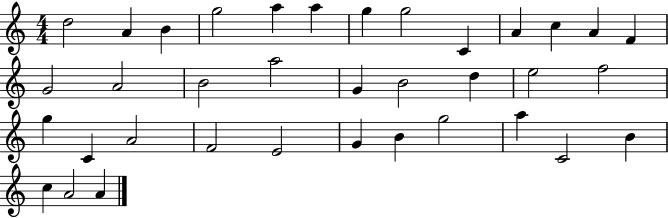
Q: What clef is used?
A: treble